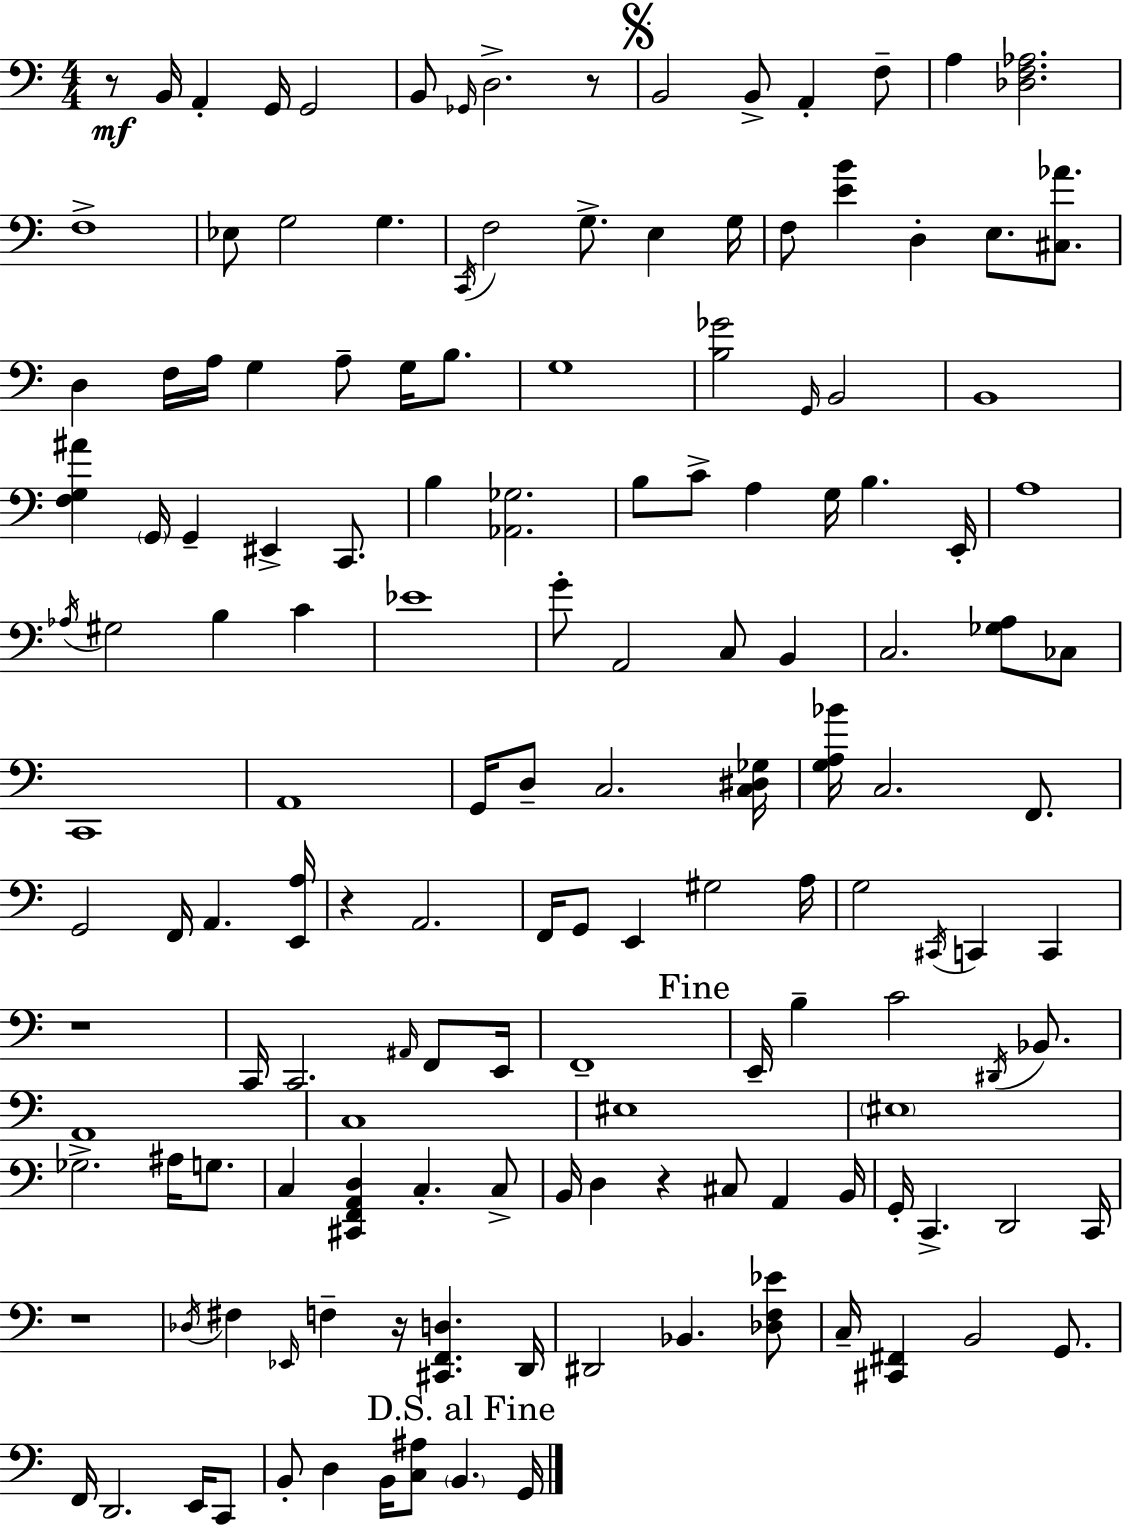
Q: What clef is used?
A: bass